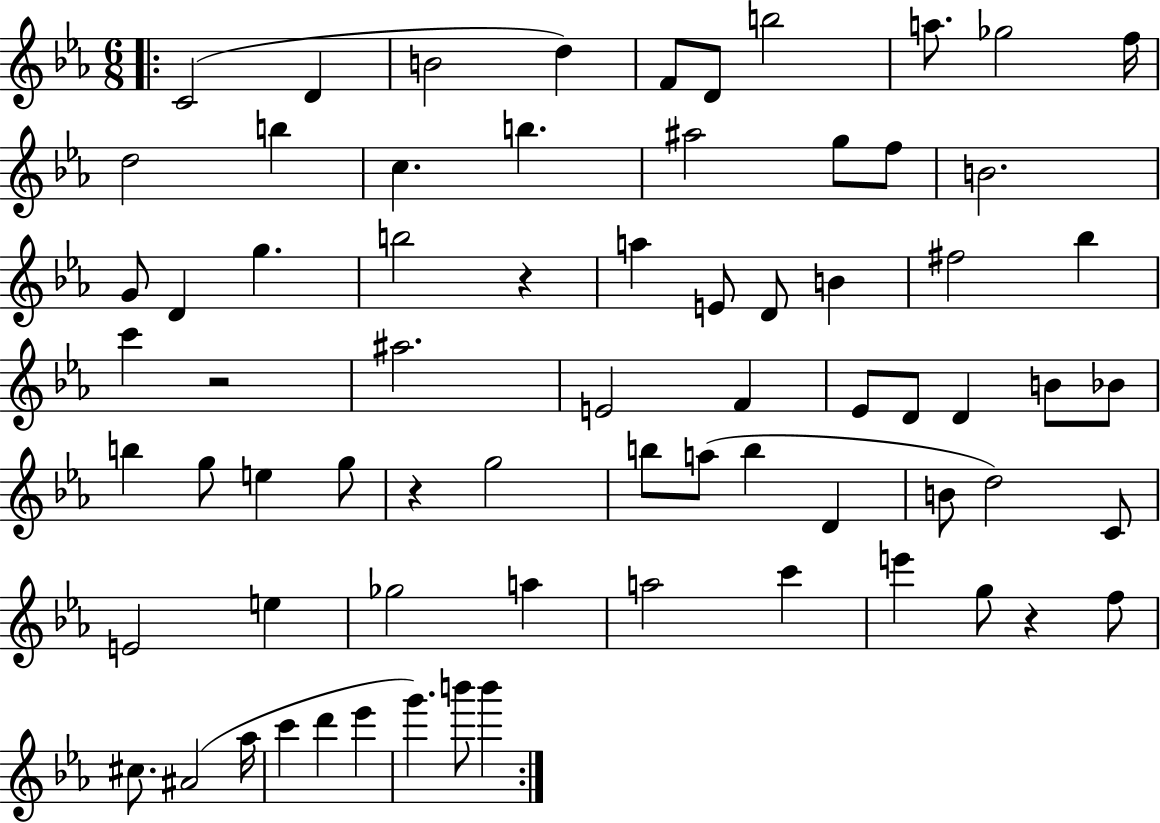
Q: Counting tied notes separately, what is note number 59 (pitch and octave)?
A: C#5